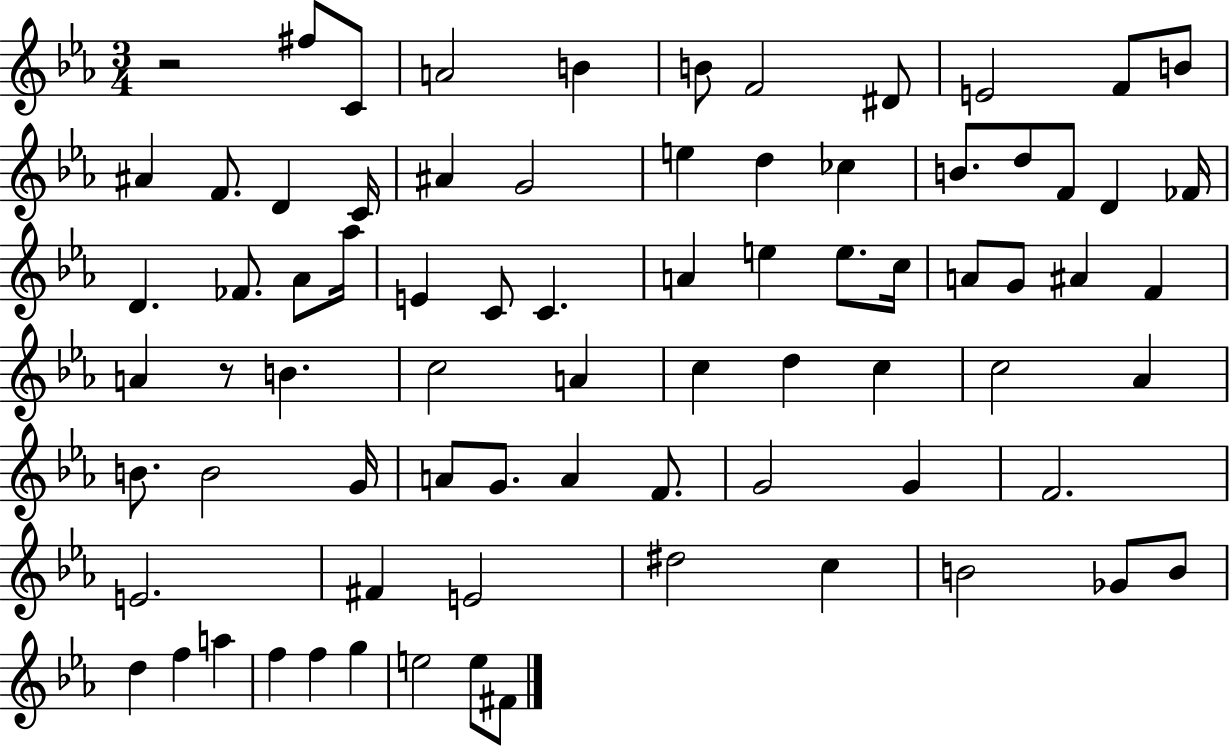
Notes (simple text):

R/h F#5/e C4/e A4/h B4/q B4/e F4/h D#4/e E4/h F4/e B4/e A#4/q F4/e. D4/q C4/s A#4/q G4/h E5/q D5/q Cb5/q B4/e. D5/e F4/e D4/q Fb4/s D4/q. Fb4/e. Ab4/e Ab5/s E4/q C4/e C4/q. A4/q E5/q E5/e. C5/s A4/e G4/e A#4/q F4/q A4/q R/e B4/q. C5/h A4/q C5/q D5/q C5/q C5/h Ab4/q B4/e. B4/h G4/s A4/e G4/e. A4/q F4/e. G4/h G4/q F4/h. E4/h. F#4/q E4/h D#5/h C5/q B4/h Gb4/e B4/e D5/q F5/q A5/q F5/q F5/q G5/q E5/h E5/e F#4/e